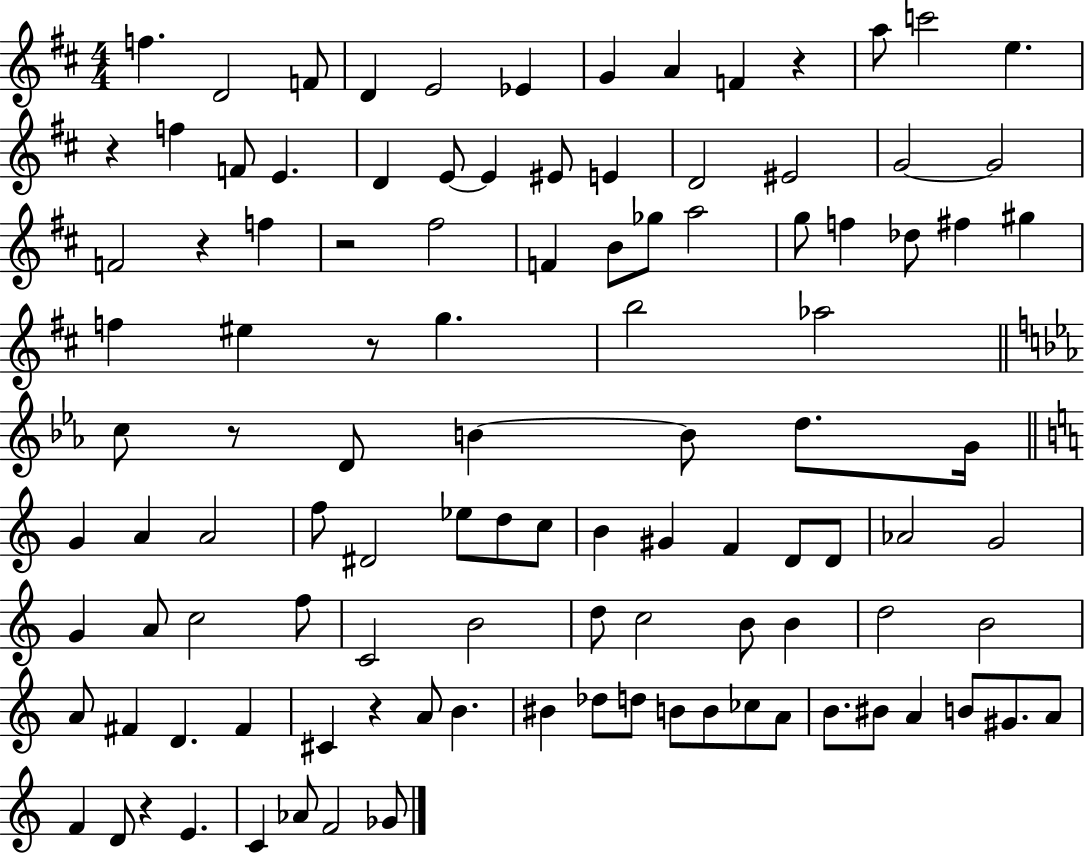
X:1
T:
M:4/4
L:1/8
K:D
=f3 D4 =F | D2 E4 _E2 | G2 A2 =F2 z2 | a =c'4 e3 |
z2 =f2 =F E3 | D2 E- E2 ^E =E2 | D4 ^E4 | G4- G4 |
=F4 z2 =f2 | z4 f4 | =F2 B _g a4 | g =f2 _d ^f2 ^g2 |
=f2 ^e2 z g3 | b4 _a4 ||
K:Cm
c z D =B2- =B d3/2 G/2 ||
K:Am
G2 A2 A4 | f ^D4 _e =d c | B2 ^G2 F2 D D | _A4 G4 |
G2 A c4 f | C4 B4 | d c4 B B2 | d4 B4 |
A ^F2 D3 ^F2 | ^C2 z2 A B3 | ^B2 _d =d =B =B _c A | B3/2 ^B A2 =B ^G3/2 A |
F2 D z2 E3 | C2 _A F4 _G |]